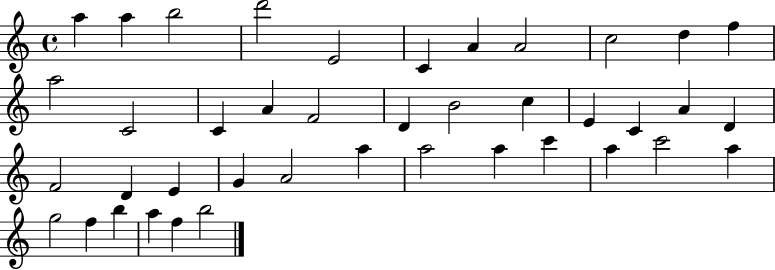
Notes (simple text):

A5/q A5/q B5/h D6/h E4/h C4/q A4/q A4/h C5/h D5/q F5/q A5/h C4/h C4/q A4/q F4/h D4/q B4/h C5/q E4/q C4/q A4/q D4/q F4/h D4/q E4/q G4/q A4/h A5/q A5/h A5/q C6/q A5/q C6/h A5/q G5/h F5/q B5/q A5/q F5/q B5/h